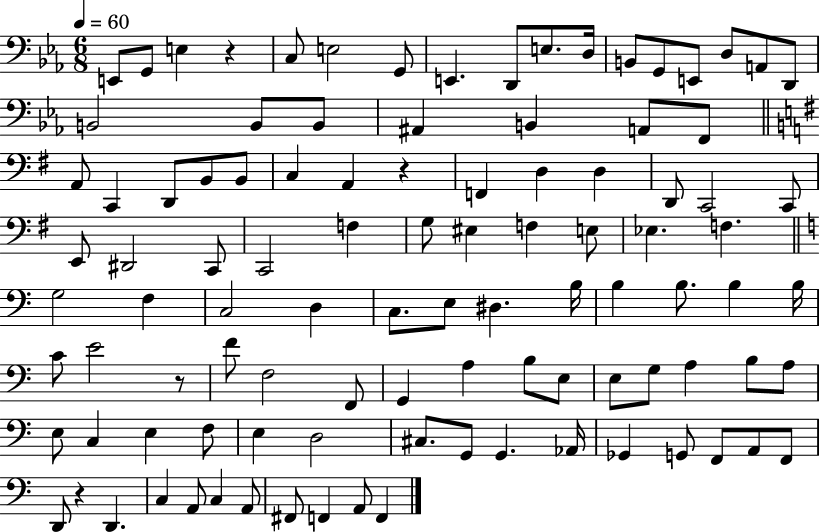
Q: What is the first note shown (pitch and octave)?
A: E2